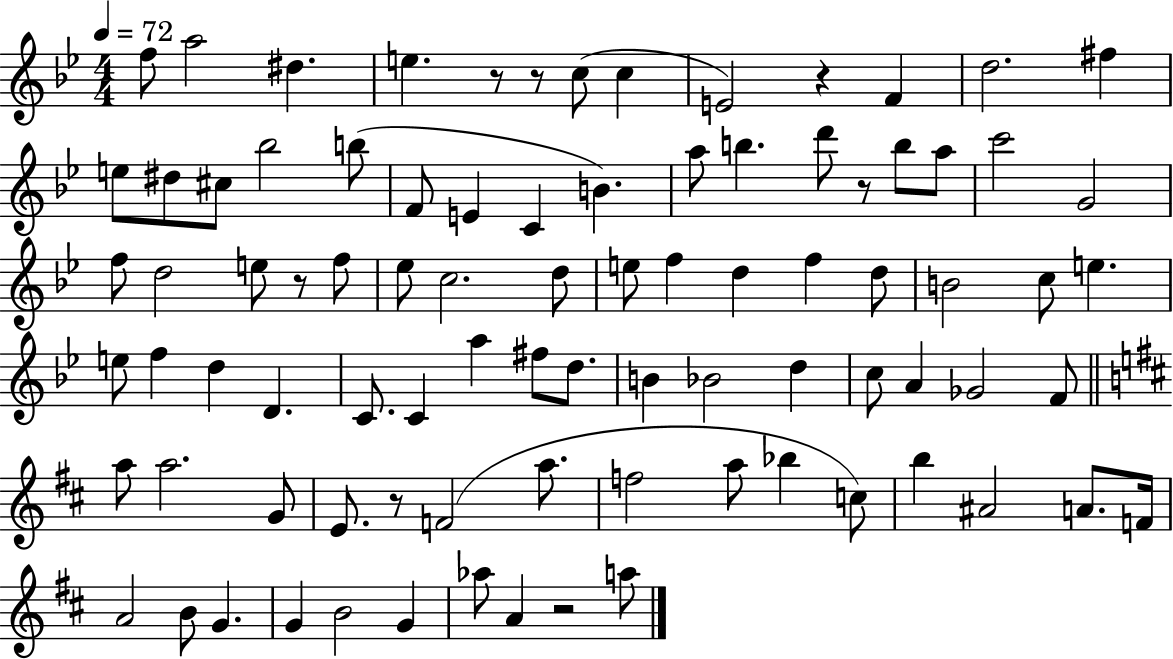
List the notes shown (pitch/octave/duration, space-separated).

F5/e A5/h D#5/q. E5/q. R/e R/e C5/e C5/q E4/h R/q F4/q D5/h. F#5/q E5/e D#5/e C#5/e Bb5/h B5/e F4/e E4/q C4/q B4/q. A5/e B5/q. D6/e R/e B5/e A5/e C6/h G4/h F5/e D5/h E5/e R/e F5/e Eb5/e C5/h. D5/e E5/e F5/q D5/q F5/q D5/e B4/h C5/e E5/q. E5/e F5/q D5/q D4/q. C4/e. C4/q A5/q F#5/e D5/e. B4/q Bb4/h D5/q C5/e A4/q Gb4/h F4/e A5/e A5/h. G4/e E4/e. R/e F4/h A5/e. F5/h A5/e Bb5/q C5/e B5/q A#4/h A4/e. F4/s A4/h B4/e G4/q. G4/q B4/h G4/q Ab5/e A4/q R/h A5/e